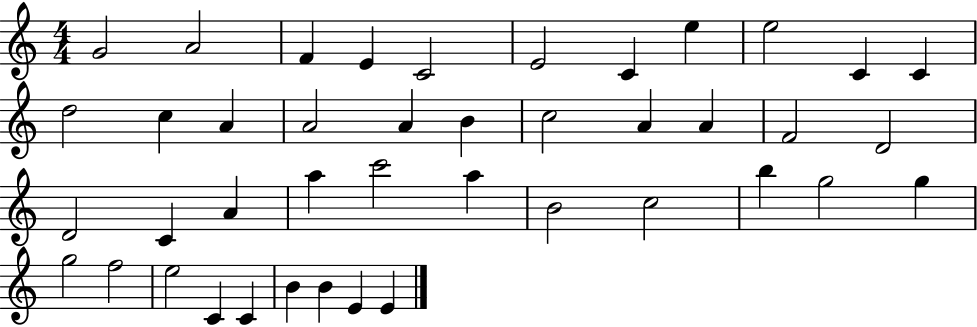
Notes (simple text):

G4/h A4/h F4/q E4/q C4/h E4/h C4/q E5/q E5/h C4/q C4/q D5/h C5/q A4/q A4/h A4/q B4/q C5/h A4/q A4/q F4/h D4/h D4/h C4/q A4/q A5/q C6/h A5/q B4/h C5/h B5/q G5/h G5/q G5/h F5/h E5/h C4/q C4/q B4/q B4/q E4/q E4/q